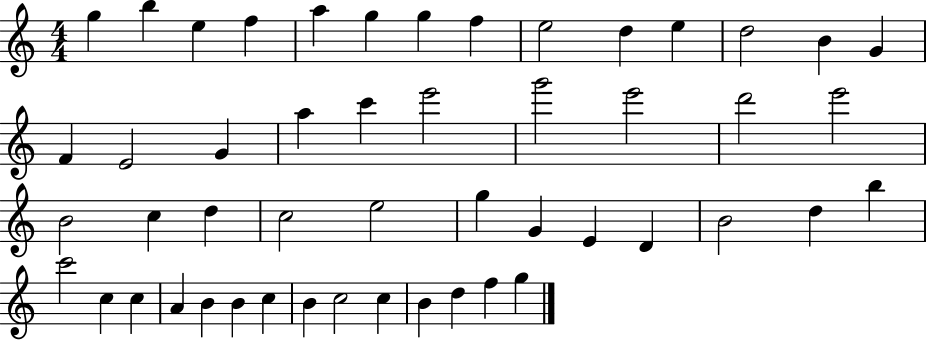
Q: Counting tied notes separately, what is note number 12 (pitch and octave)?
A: D5